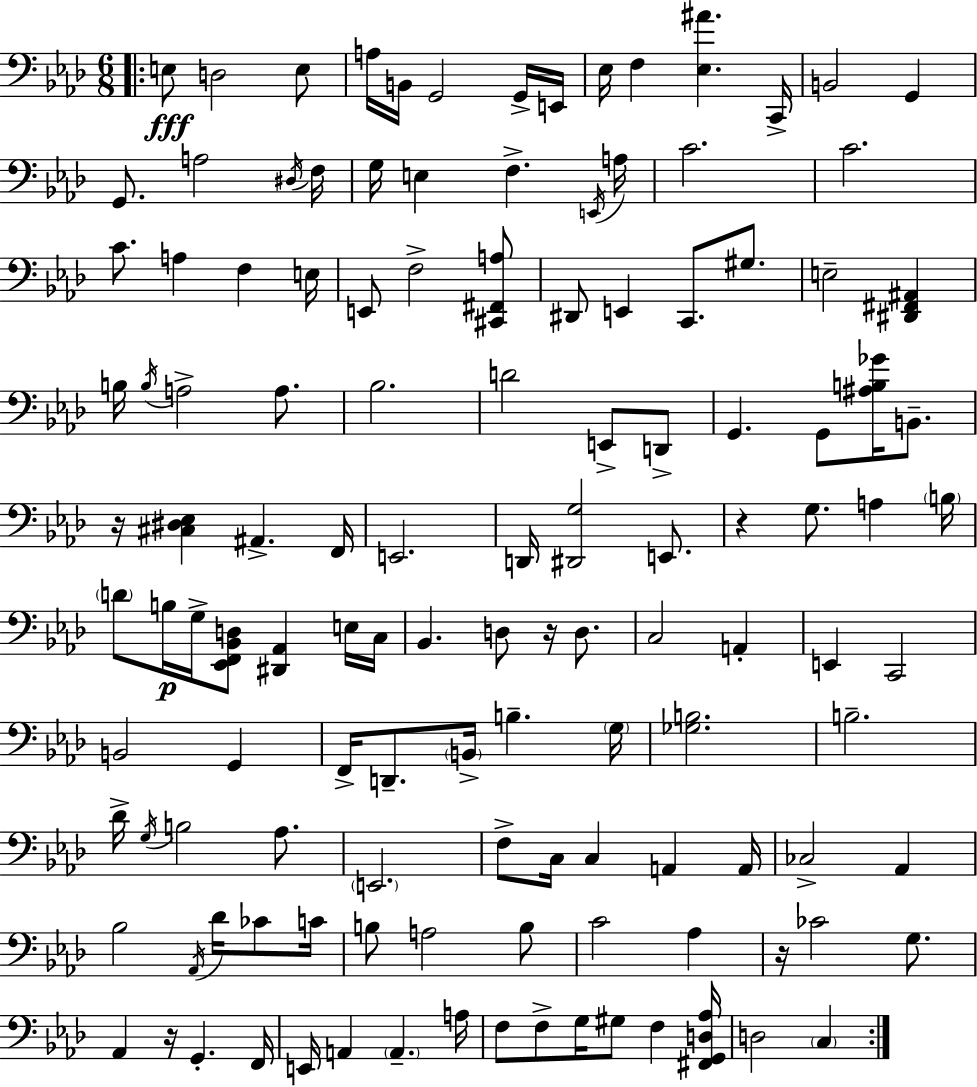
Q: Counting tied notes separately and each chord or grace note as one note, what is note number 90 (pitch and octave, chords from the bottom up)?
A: C3